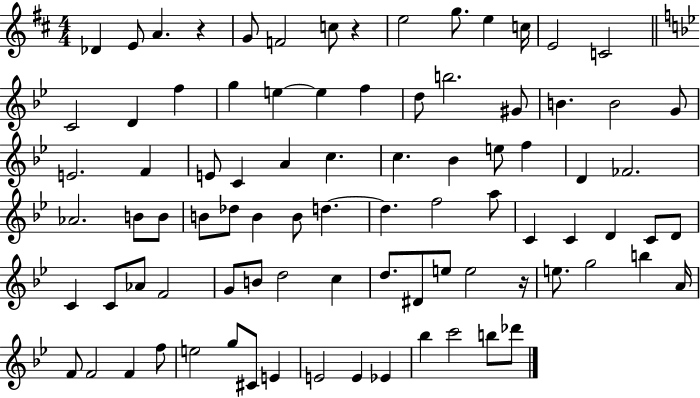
X:1
T:
M:4/4
L:1/8
K:D
_D2 E A3 z2 | G =F4 =c z2 | e4 g3/2 e2 =c/2 | E4 =C4 ||
K:Gm
C4 D2 f2 | g2 =e2- =e2 f2 | d =b6 ^G | =B3 =B4 G |
=E6 F2 | =E C2 A2 c3 | c3 B2 =e f2 | D2 _F6 |
_A6 =B =B | =B _d =B2 =B =d3- | d3 f4 a | C2 C2 D2 C D |
C2 C _A F4 | G =B d4 c2 | d3/2 ^D =e =e4 z/2 | =e3/2 g4 =b2 A/2 |
F F4 F2 f | =e4 g ^C =E2 | =E4 =E2 _E2 | b2 c'4 =b _d' |]